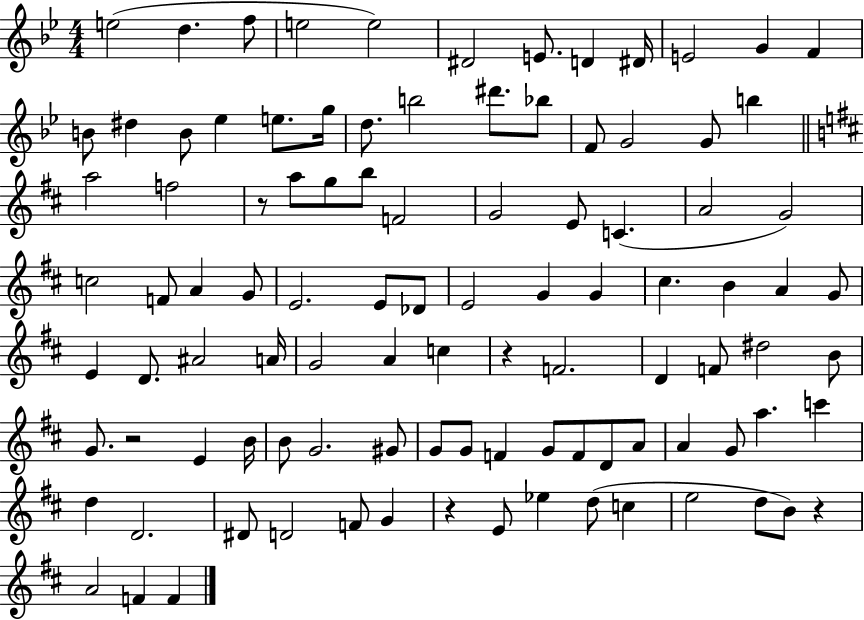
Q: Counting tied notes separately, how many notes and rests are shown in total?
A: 101